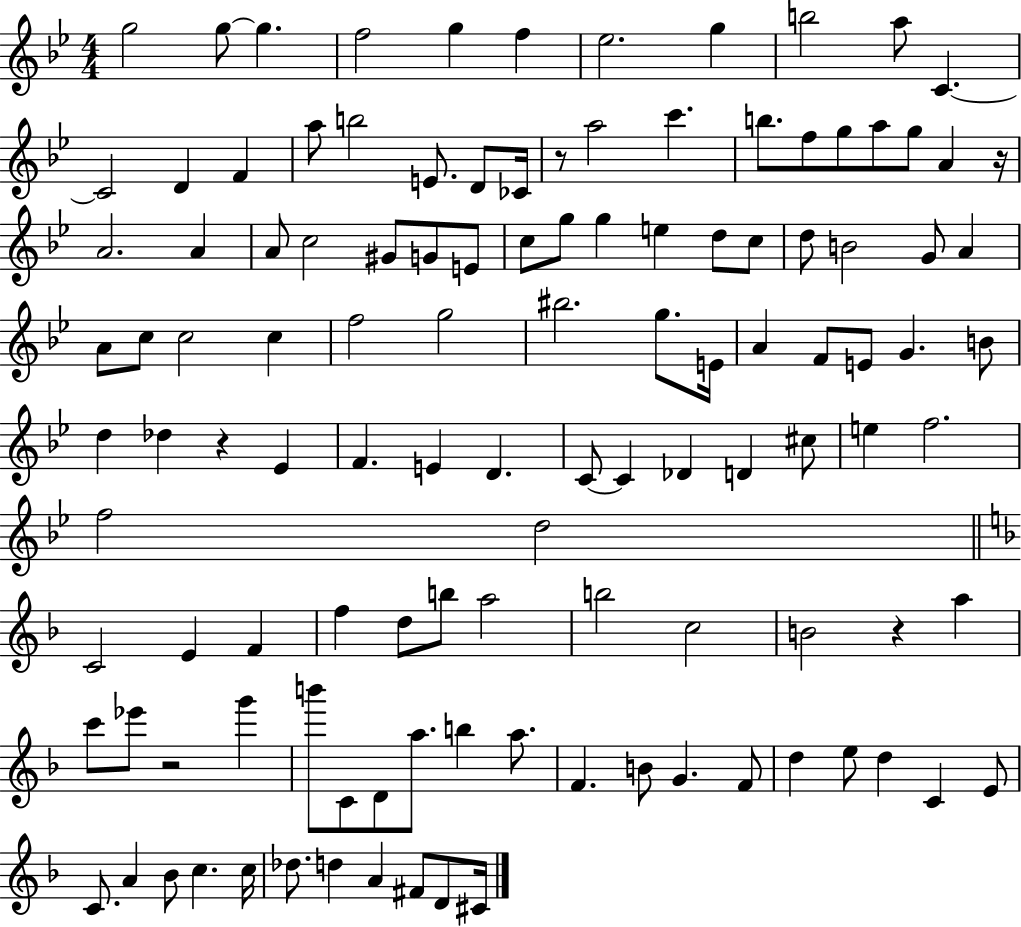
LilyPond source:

{
  \clef treble
  \numericTimeSignature
  \time 4/4
  \key bes \major
  g''2 g''8~ g''4. | f''2 g''4 f''4 | ees''2. g''4 | b''2 a''8 c'4.~ | \break c'2 d'4 f'4 | a''8 b''2 e'8. d'8 ces'16 | r8 a''2 c'''4. | b''8. f''8 g''8 a''8 g''8 a'4 r16 | \break a'2. a'4 | a'8 c''2 gis'8 g'8 e'8 | c''8 g''8 g''4 e''4 d''8 c''8 | d''8 b'2 g'8 a'4 | \break a'8 c''8 c''2 c''4 | f''2 g''2 | bis''2. g''8. e'16 | a'4 f'8 e'8 g'4. b'8 | \break d''4 des''4 r4 ees'4 | f'4. e'4 d'4. | c'8~ c'4 des'4 d'4 cis''8 | e''4 f''2. | \break f''2 d''2 | \bar "||" \break \key f \major c'2 e'4 f'4 | f''4 d''8 b''8 a''2 | b''2 c''2 | b'2 r4 a''4 | \break c'''8 ees'''8 r2 g'''4 | b'''8 c'8 d'8 a''8. b''4 a''8. | f'4. b'8 g'4. f'8 | d''4 e''8 d''4 c'4 e'8 | \break c'8. a'4 bes'8 c''4. c''16 | des''8. d''4 a'4 fis'8 d'8 cis'16 | \bar "|."
}